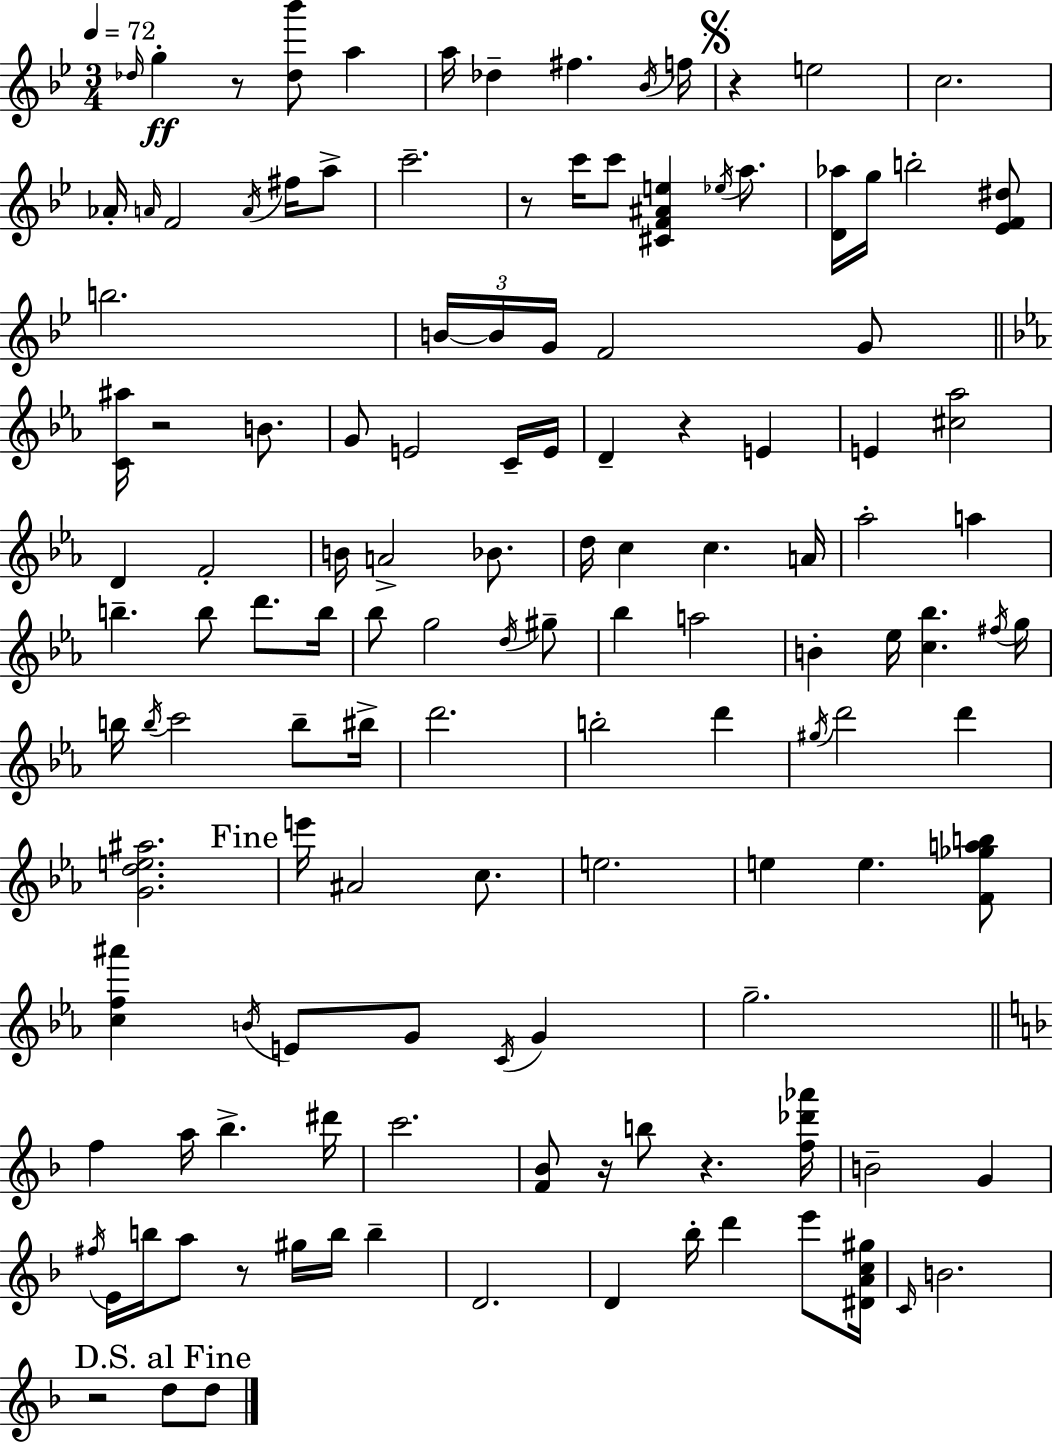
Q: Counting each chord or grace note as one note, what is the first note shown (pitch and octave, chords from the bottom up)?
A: Db5